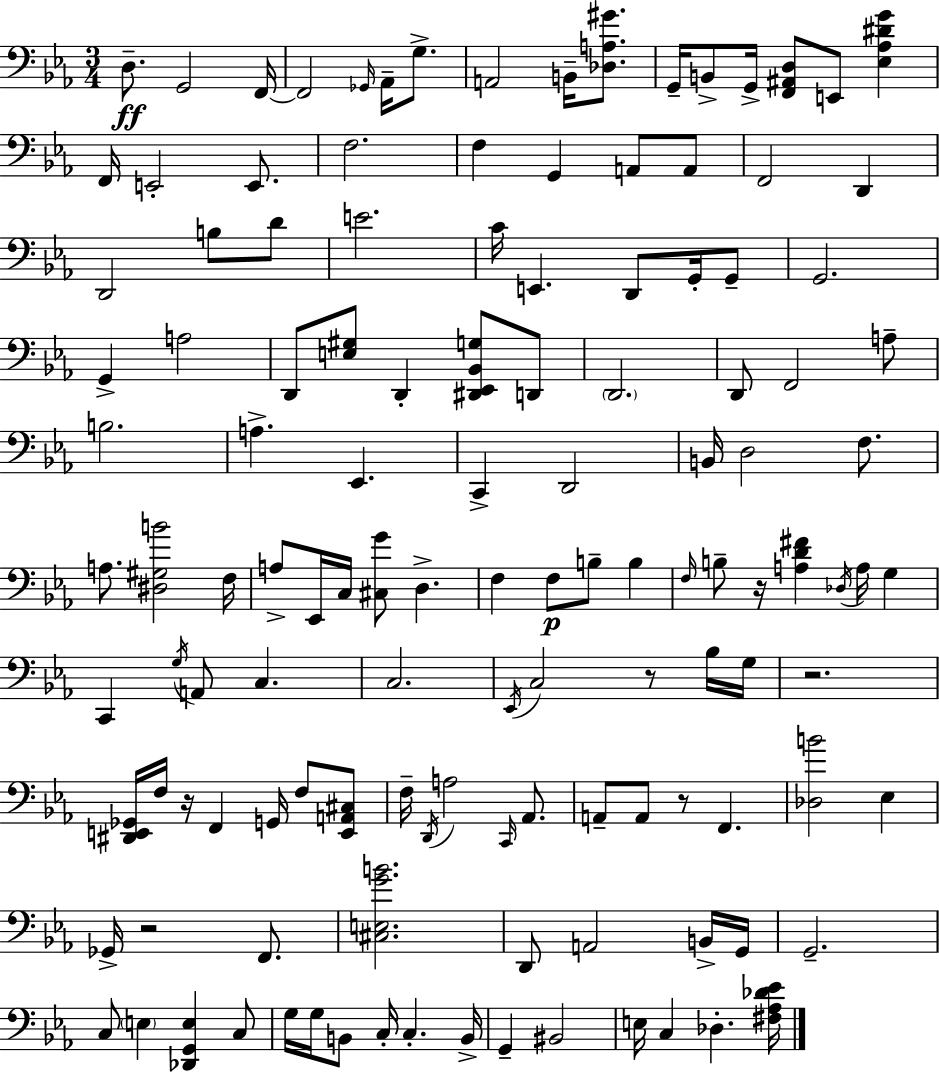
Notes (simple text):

D3/e. G2/h F2/s F2/h {Gb2/s} Ab2/s G3/e. A2/h B2/s [Db3,A3,G#4]/e. G2/s B2/e G2/s [F2,A#2,D3]/e E2/e [Eb3,Ab3,D#4,G4]/q F2/s E2/h E2/e. F3/h. F3/q G2/q A2/e A2/e F2/h D2/q D2/h B3/e D4/e E4/h. C4/s E2/q. D2/e G2/s G2/e G2/h. G2/q A3/h D2/e [E3,G#3]/e D2/q [D#2,Eb2,Bb2,G3]/e D2/e D2/h. D2/e F2/h A3/e B3/h. A3/q. Eb2/q. C2/q D2/h B2/s D3/h F3/e. A3/e. [D#3,G#3,B4]/h F3/s A3/e Eb2/s C3/s [C#3,G4]/e D3/q. F3/q F3/e B3/e B3/q {F3/s} B3/e R/s [A3,D4,F#4]/q {Db3/s} A3/s G3/q C2/q {G3/s} A2/e C3/q. C3/h. {Eb2/s} C3/h R/e Bb3/s G3/s R/h. [D#2,E2,Gb2]/s F3/s R/s F2/q G2/s F3/e [E2,A2,C#3]/e F3/s {D2/s} A3/h {C2/s} Ab2/e. A2/e A2/e R/e F2/q. [Db3,B4]/h Eb3/q Gb2/s R/h F2/e. [C#3,E3,G4,B4]/h. D2/e A2/h B2/s G2/s G2/h. C3/e E3/q [Db2,G2,E3]/q C3/e G3/s G3/s B2/e C3/s C3/q. B2/s G2/q B#2/h E3/s C3/q Db3/q. [F#3,Ab3,Db4,Eb4]/s